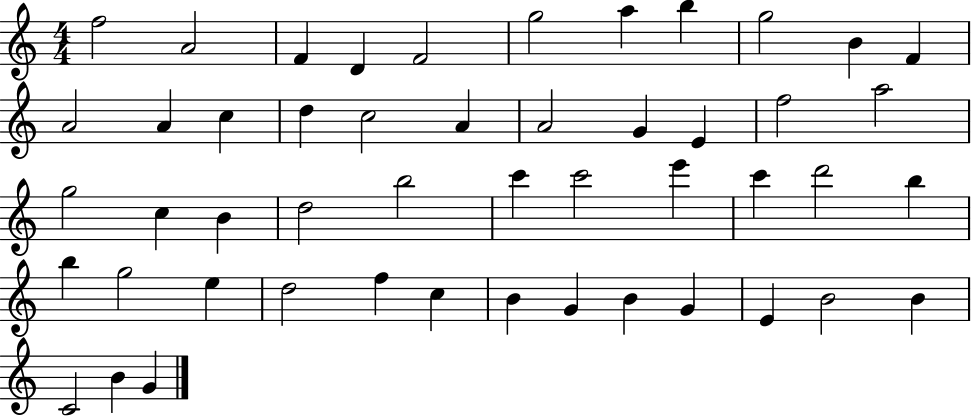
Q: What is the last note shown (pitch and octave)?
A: G4